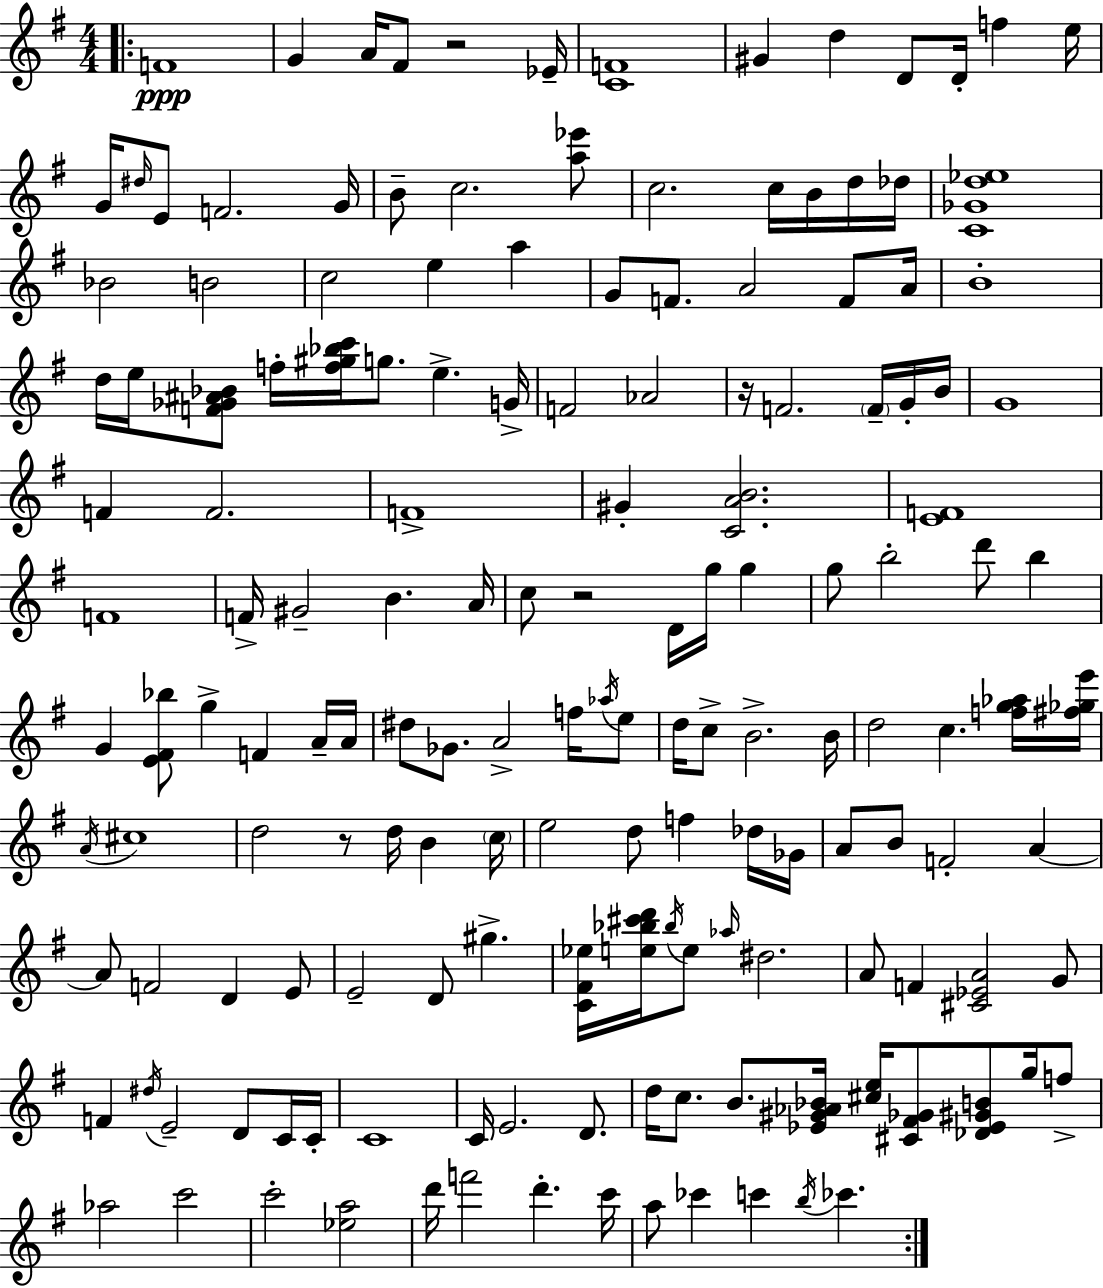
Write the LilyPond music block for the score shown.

{
  \clef treble
  \numericTimeSignature
  \time 4/4
  \key g \major
  \repeat volta 2 { \bar ".|:" f'1\ppp | g'4 a'16 fis'8 r2 ees'16-- | <c' f'>1 | gis'4 d''4 d'8 d'16-. f''4 e''16 | \break g'16 \grace { dis''16 } e'8 f'2. g'16 | b'8-- c''2. <a'' ees'''>8 | c''2. c''16 b'16 d''16 des''16 | <c' ges' d'' ees''>1 | \break bes'2 b'2 | c''2 e''4 a''4 | g'8 f'8. a'2 f'8 a'16 | b'1-. | \break d''16 e''16 <f' ges' ais' bes'>8 f''16-. <f'' gis'' bes'' c'''>16 g''8. e''4.-> g'16-> | f'2 aes'2 | r16 f'2. \parenthesize f'16-- g'16-. b'16 | g'1 | \break f'4 f'2. | f'1-> | gis'4-. <c' a' b'>2. | <e' f'>1 | \break f'1 | f'16-> gis'2-- b'4. a'16 | c''8 r2 d'16 g''16 g''4 | g''8 b''2-. d'''8 b''4 | \break g'4 <e' fis' bes''>8 g''4-> f'4 a'16-- a'16 | dis''8 ges'8. a'2-> f''16 \acciaccatura { aes''16 } e''8 | d''16 c''8-> b'2.-> b'16 | d''2 c''4. <f'' g'' aes''>16 <fis'' ges'' e'''>16 | \break \acciaccatura { a'16 } cis''1 | d''2 r8 d''16 b'4 \parenthesize c''16 | e''2 d''8 f''4 des''16 ges'16 | a'8 b'8 f'2-. a'4~ | \break a'8 f'2 d'4 e'8 | e'2-- d'8 gis''4.-> | <c' fis' ees''>16 <e'' bes'' cis''' d'''>16 \acciaccatura { bes''16 } e''8 \grace { aes''16 } dis''2. | a'8 f'4 <cis' ees' a'>2 g'8 | \break f'4 \acciaccatura { dis''16 } e'2-- d'8 c'16 c'16-. | c'1 | c'16 e'2. d'8. | d''16 c''8. b'8. <ees' gis' aes' bes'>16 <cis'' e''>16 <cis' fis' ges'>8 <des' ees' gis' b'>8 g''16 f''8-> | \break aes''2 c'''2 | c'''2-. <ees'' a''>2 | d'''16 f'''2 d'''4.-. c'''16 | a''8 ces'''4 c'''4 \acciaccatura { b''16 } ces'''4. | \break }
}